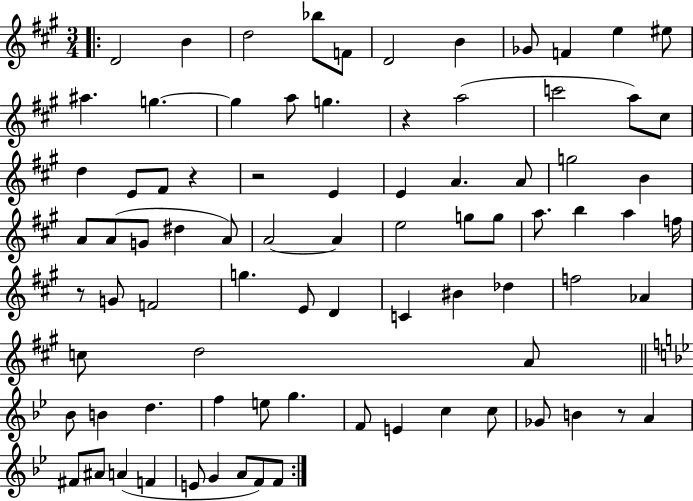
X:1
T:
M:3/4
L:1/8
K:A
|: D4 B2 | d4 _b =F | D4 B2 | _G =F2 e2 ^e |
^a3 =g3- | =g2 a =g3 | z2 (a4 | =c'4 a) ^c |
d2 E F z2 | z4 E2 | E2 A3 A | =g4 B2 |
A (A =G ^d2 A) | A4- A2 | e4 =g =g | a3/2 b2 a2 =f/2 |
z =G =F4 | =g3 E D2 | =C2 ^B2 _d2 | =f4 _A2 |
=c d4 A ||
K:Gm
B =B2 d3 | f2 =e g3 | F =E2 c2 c | _G =B2 z A2 |
^F ^A (=A2 =F2 | =E G2 A F) F :|